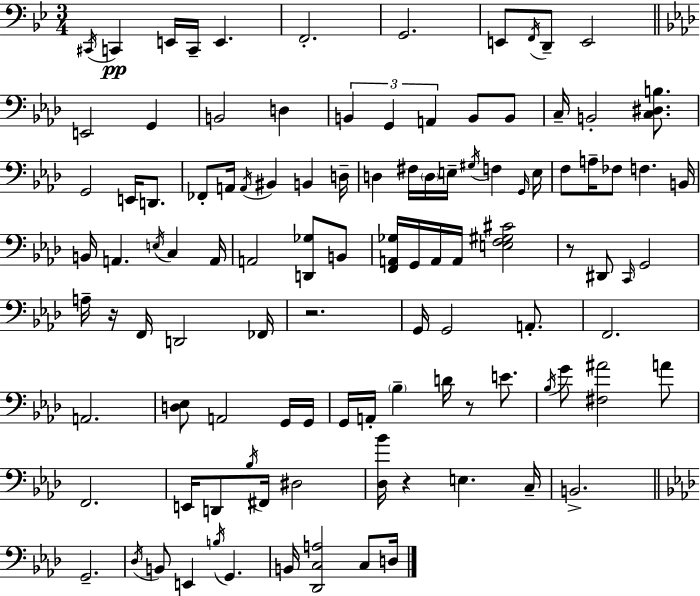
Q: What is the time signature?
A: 3/4